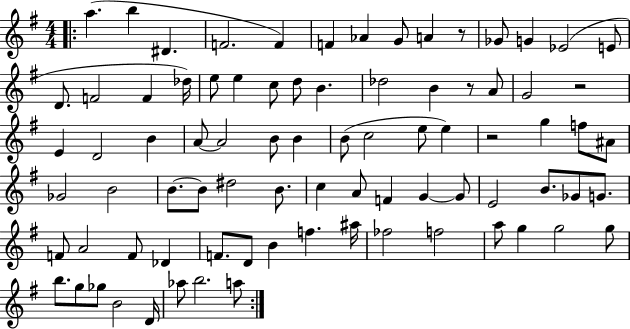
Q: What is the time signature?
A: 4/4